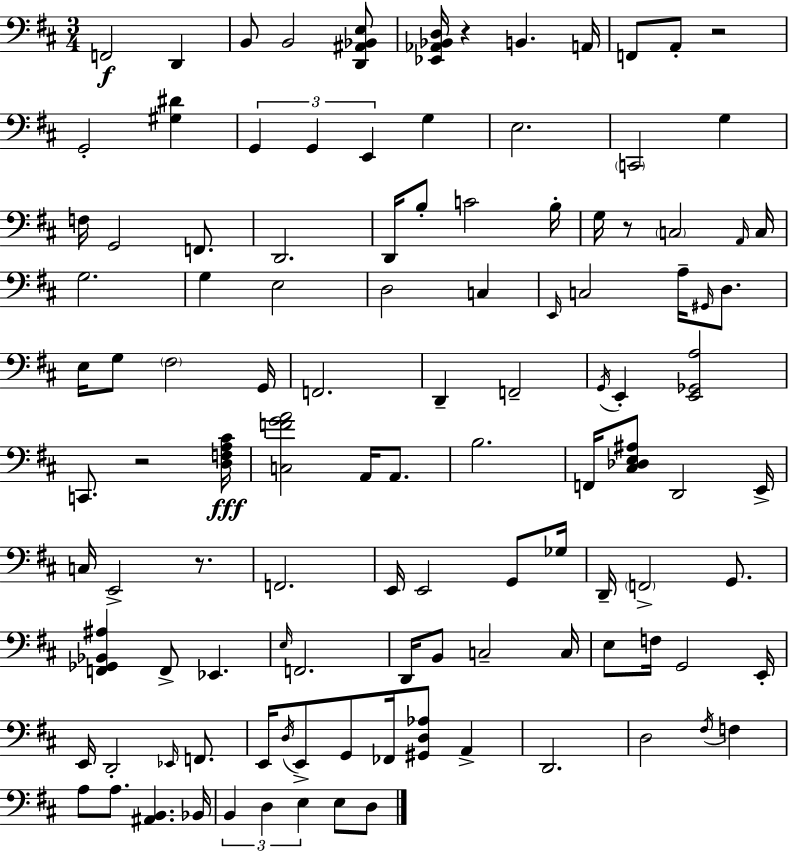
{
  \clef bass
  \numericTimeSignature
  \time 3/4
  \key d \major
  f,2\f d,4 | b,8 b,2 <d, ais, bes, e>8 | <ees, aes, bes, d>16 r4 b,4. a,16 | f,8 a,8-. r2 | \break g,2-. <gis dis'>4 | \tuplet 3/2 { g,4 g,4 e,4 } g4 | e2. | \parenthesize c,2 g4 | \break f16 g,2 f,8. | d,2. | d,16 b8-. c'2 b16-. | g16 r8 \parenthesize c2 \grace { a,16 } c16 | \break g2. | g4 e2 | d2 c4 | \grace { e,16 } c2 a16-- \grace { gis,16 } d8. | \break e16 g8 \parenthesize fis2 g,16 | f,2. | d,4-- f,2-- | \acciaccatura { g,16 } e,4-. <e, ges, a>2 | \break c,8. r2 <d f a cis'>16\fff | <c f' g' a'>2 a,16 a,8. | b2. | f,16 <cis des e ais>8 d,2 e,16-> | \break c16 e,2-> r8. | f,2. | e,16 e,2 g,8 ges16 | d,16-- \parenthesize f,2-> g,8. | \break <f, ges, bes, ais>4 f,8-> ees,4. | \grace { e16 } f,2. | d,16 b,8 c2-- c16 | e8 f16 g,2 e,16-. | \break e,16 d,2-. \grace { ees,16 } f,8. | e,16 \acciaccatura { d16 } e,8-> g,8 fes,16 <gis, d aes>8 a,4-> | d,2. | d2 \acciaccatura { fis16 } f4 | \break a8 a8. <ais, b,>4. bes,16 | \tuplet 3/2 { b,4 d4 e4 } e8 d8 | \bar "|."
}